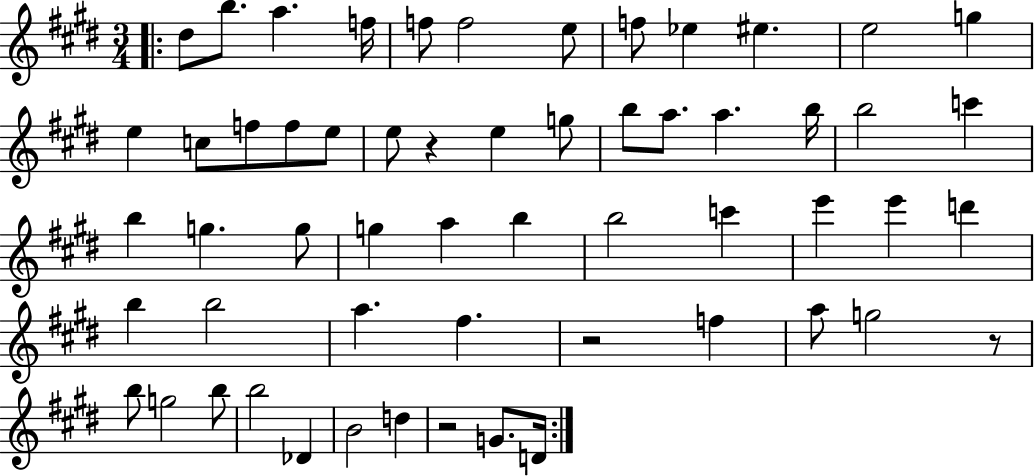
D#5/e B5/e. A5/q. F5/s F5/e F5/h E5/e F5/e Eb5/q E#5/q. E5/h G5/q E5/q C5/e F5/e F5/e E5/e E5/e R/q E5/q G5/e B5/e A5/e. A5/q. B5/s B5/h C6/q B5/q G5/q. G5/e G5/q A5/q B5/q B5/h C6/q E6/q E6/q D6/q B5/q B5/h A5/q. F#5/q. R/h F5/q A5/e G5/h R/e B5/e G5/h B5/e B5/h Db4/q B4/h D5/q R/h G4/e. D4/s